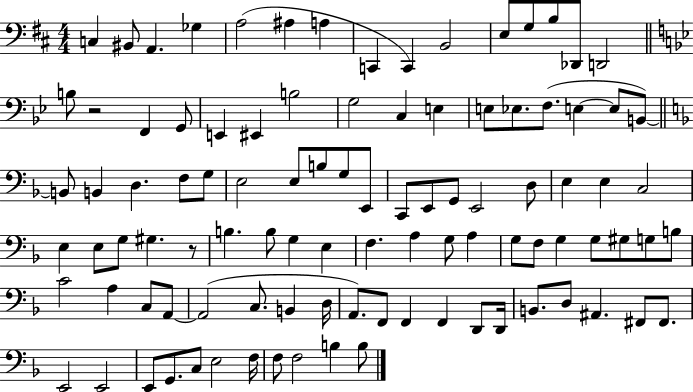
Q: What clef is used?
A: bass